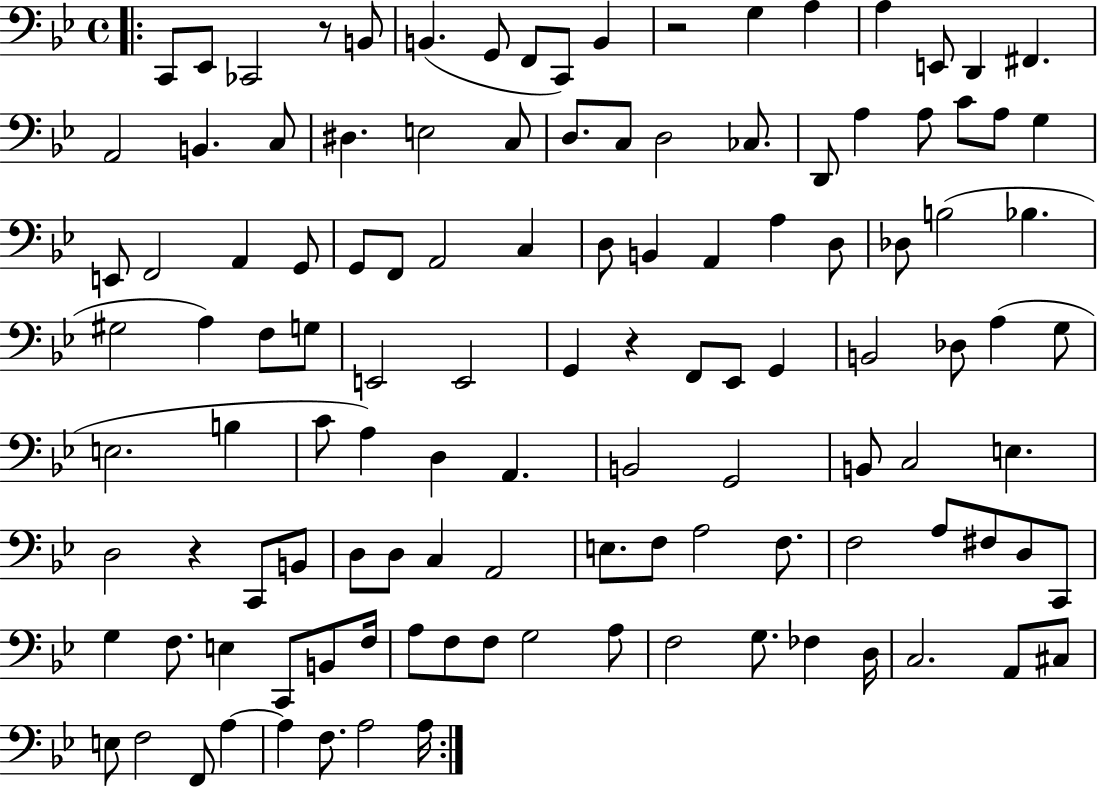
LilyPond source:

{
  \clef bass
  \time 4/4
  \defaultTimeSignature
  \key bes \major
  \repeat volta 2 { \bar ".|:" c,8 ees,8 ces,2 r8 b,8 | b,4.( g,8 f,8 c,8) b,4 | r2 g4 a4 | a4 e,8 d,4 fis,4. | \break a,2 b,4. c8 | dis4. e2 c8 | d8. c8 d2 ces8. | d,8 a4 a8 c'8 a8 g4 | \break e,8 f,2 a,4 g,8 | g,8 f,8 a,2 c4 | d8 b,4 a,4 a4 d8 | des8 b2( bes4. | \break gis2 a4) f8 g8 | e,2 e,2 | g,4 r4 f,8 ees,8 g,4 | b,2 des8 a4( g8 | \break e2. b4 | c'8 a4) d4 a,4. | b,2 g,2 | b,8 c2 e4. | \break d2 r4 c,8 b,8 | d8 d8 c4 a,2 | e8. f8 a2 f8. | f2 a8 fis8 d8 c,8 | \break g4 f8. e4 c,8 b,8 f16 | a8 f8 f8 g2 a8 | f2 g8. fes4 d16 | c2. a,8 cis8 | \break e8 f2 f,8 a4~ | a4 f8. a2 a16 | }
}